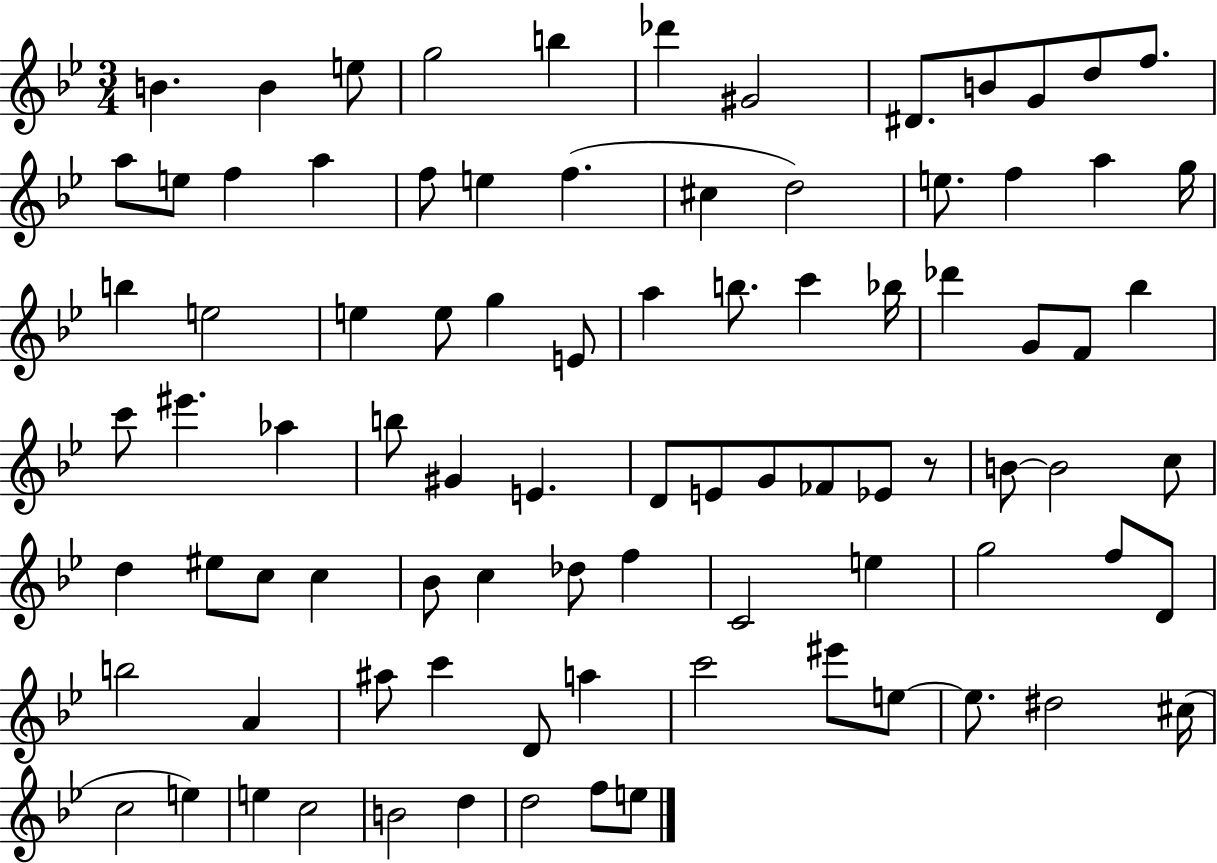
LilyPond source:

{
  \clef treble
  \numericTimeSignature
  \time 3/4
  \key bes \major
  b'4. b'4 e''8 | g''2 b''4 | des'''4 gis'2 | dis'8. b'8 g'8 d''8 f''8. | \break a''8 e''8 f''4 a''4 | f''8 e''4 f''4.( | cis''4 d''2) | e''8. f''4 a''4 g''16 | \break b''4 e''2 | e''4 e''8 g''4 e'8 | a''4 b''8. c'''4 bes''16 | des'''4 g'8 f'8 bes''4 | \break c'''8 eis'''4. aes''4 | b''8 gis'4 e'4. | d'8 e'8 g'8 fes'8 ees'8 r8 | b'8~ b'2 c''8 | \break d''4 eis''8 c''8 c''4 | bes'8 c''4 des''8 f''4 | c'2 e''4 | g''2 f''8 d'8 | \break b''2 a'4 | ais''8 c'''4 d'8 a''4 | c'''2 eis'''8 e''8~ | e''8. dis''2 cis''16( | \break c''2 e''4) | e''4 c''2 | b'2 d''4 | d''2 f''8 e''8 | \break \bar "|."
}